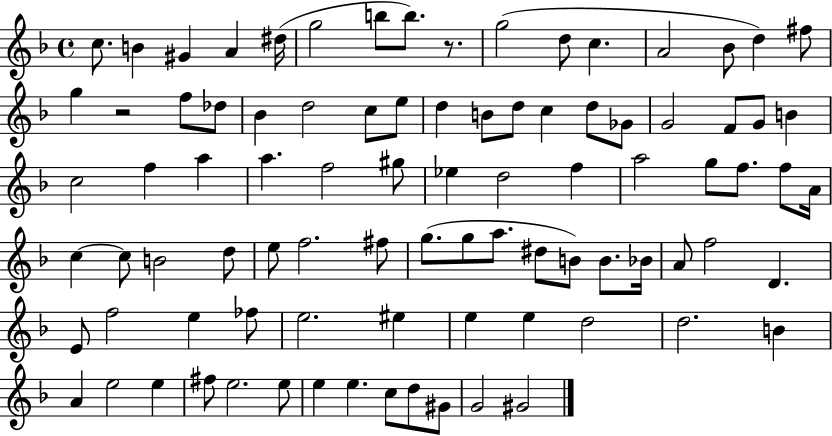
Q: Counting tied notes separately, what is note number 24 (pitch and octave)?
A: B4